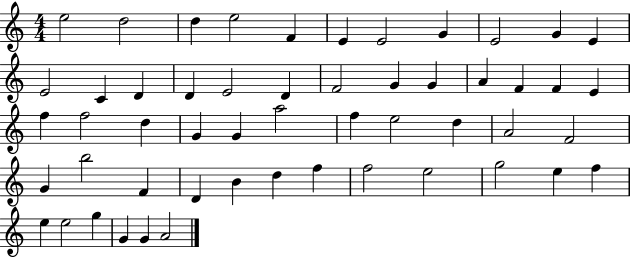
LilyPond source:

{
  \clef treble
  \numericTimeSignature
  \time 4/4
  \key c \major
  e''2 d''2 | d''4 e''2 f'4 | e'4 e'2 g'4 | e'2 g'4 e'4 | \break e'2 c'4 d'4 | d'4 e'2 d'4 | f'2 g'4 g'4 | a'4 f'4 f'4 e'4 | \break f''4 f''2 d''4 | g'4 g'4 a''2 | f''4 e''2 d''4 | a'2 f'2 | \break g'4 b''2 f'4 | d'4 b'4 d''4 f''4 | f''2 e''2 | g''2 e''4 f''4 | \break e''4 e''2 g''4 | g'4 g'4 a'2 | \bar "|."
}